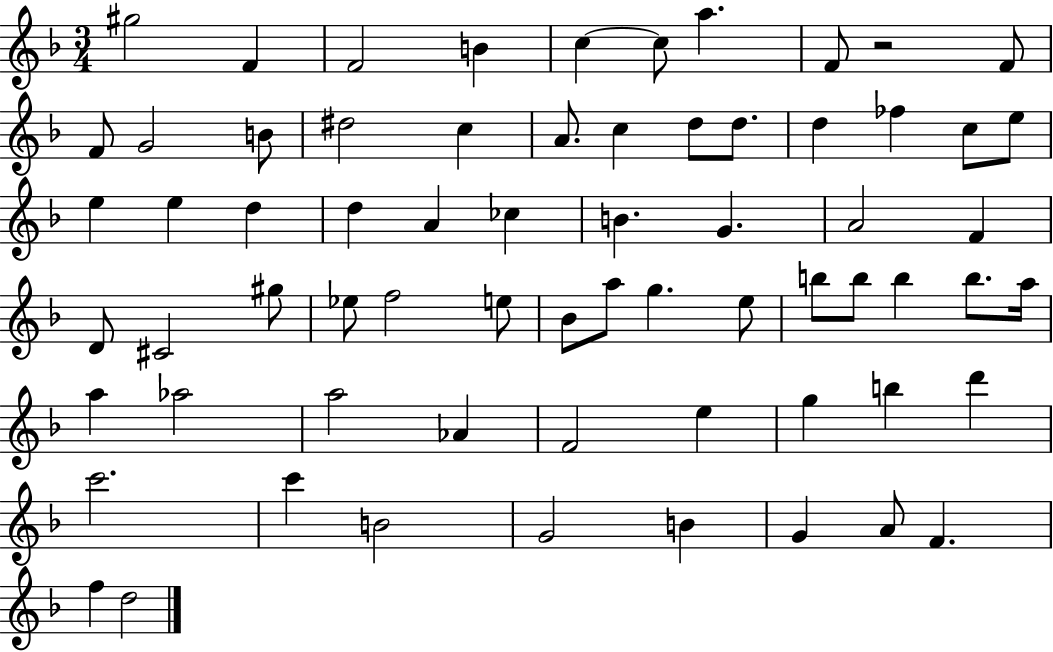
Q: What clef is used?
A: treble